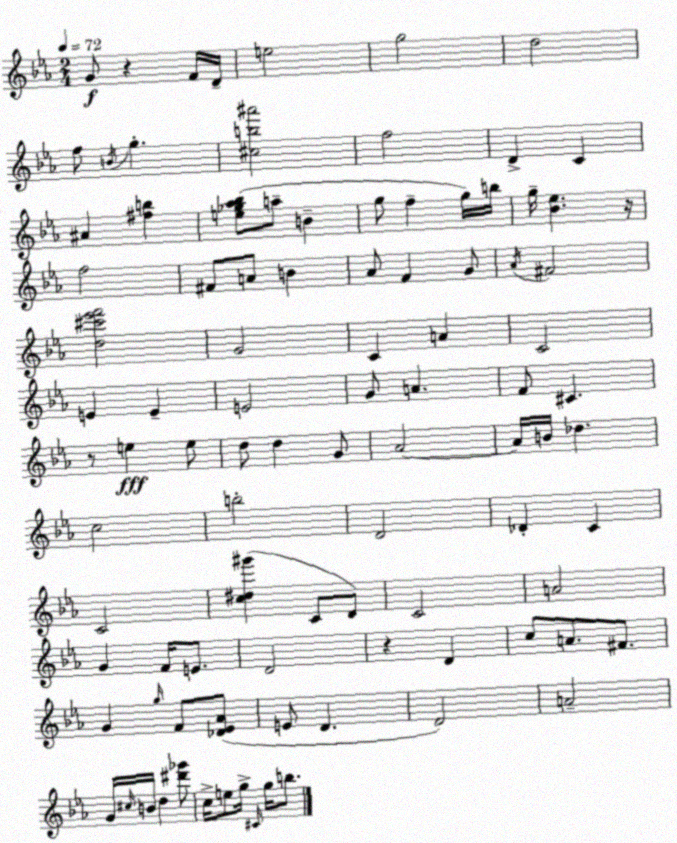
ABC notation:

X:1
T:
M:2/4
L:1/8
Q:1/4=72
K:Eb
!f!G z2 F/2 !tenuto!D/2 | =e4 | g4 | d4 |
f {/=B/2} .g3 | [^c=b^a']4 | f4 | !accent!D2 C2 |
^A2 [^f=b]2 | ([=e_gab] !tenuto!=a !tenuto!=B2 | g !tenuto!f2 g/2) =b/2 | !tenuto!g/2 [Be]3 z/2 |
f4 | ^F =A =B2 | A F2 G | {/A/2} ^F4 |
[d^c'e'f']4 | G4 | C2 =A2 | C4 |
=E2 !tenuto!=E2 | =E4 | G =A3 | F ^C3 |
z !fff!=e2 =e | d d2 G | A4- | A/2 =B/2 _d3 |
c4 | .=b4 | D4 | ._D2 C2 |
C4 | ([c^d^g']2 C =D) | C4 | =A4 |
G2 F/2 =E3/2 | D4 | z2 D2 | c =A3/2 ^F3/2 |
G2 {g/2} F ([_DEA] | =E D3 | D4) | !tenuto!=A4 |
G/2 {^c/2} =B/2 d2 [^d'_g'] | !accent!c/2 =e !accent!g/2 {^C/2} g/2 =b3/2 |]